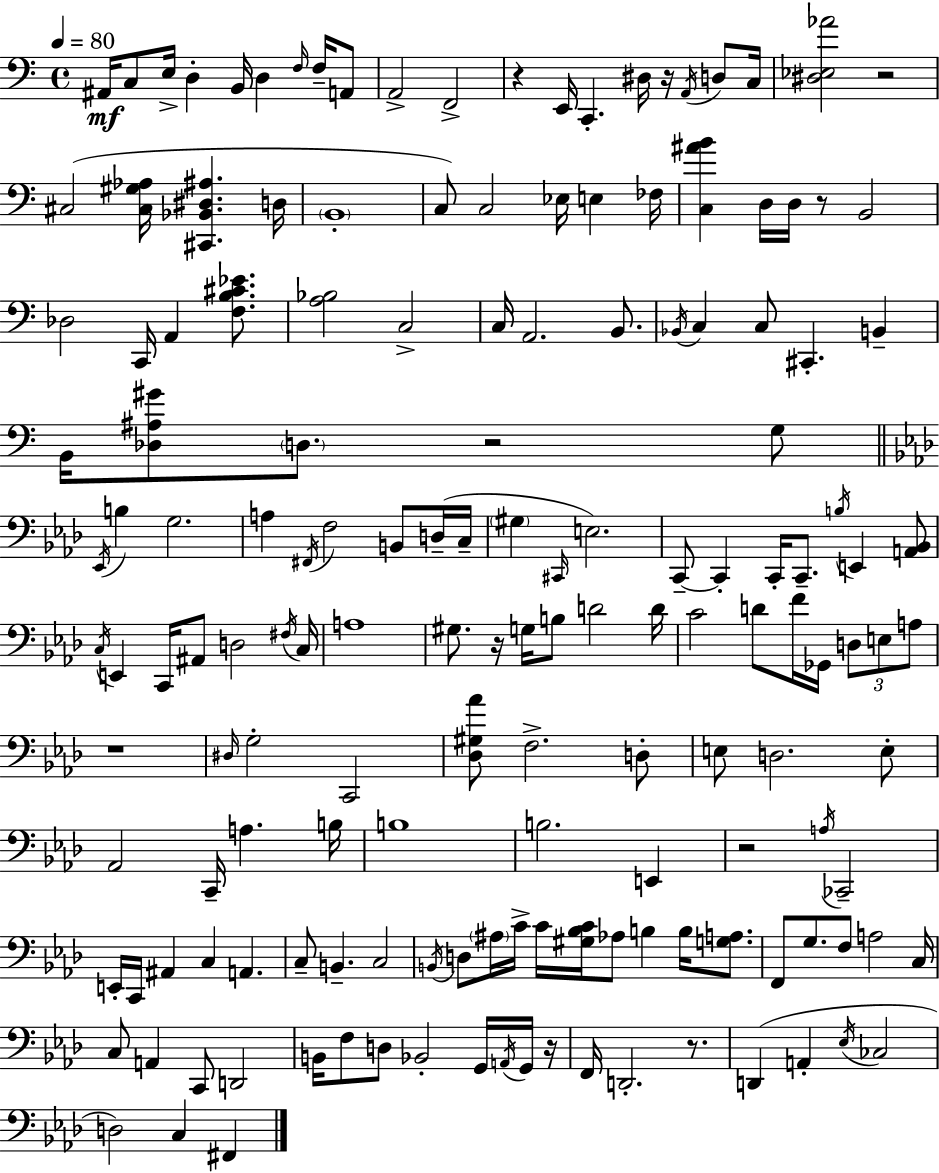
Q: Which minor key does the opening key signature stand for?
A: A minor